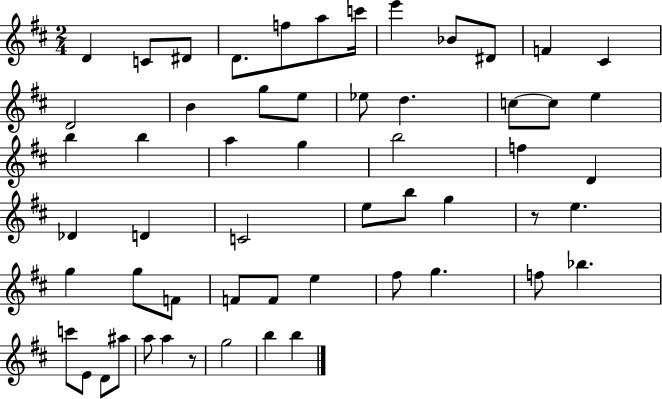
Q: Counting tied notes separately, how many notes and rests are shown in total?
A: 56